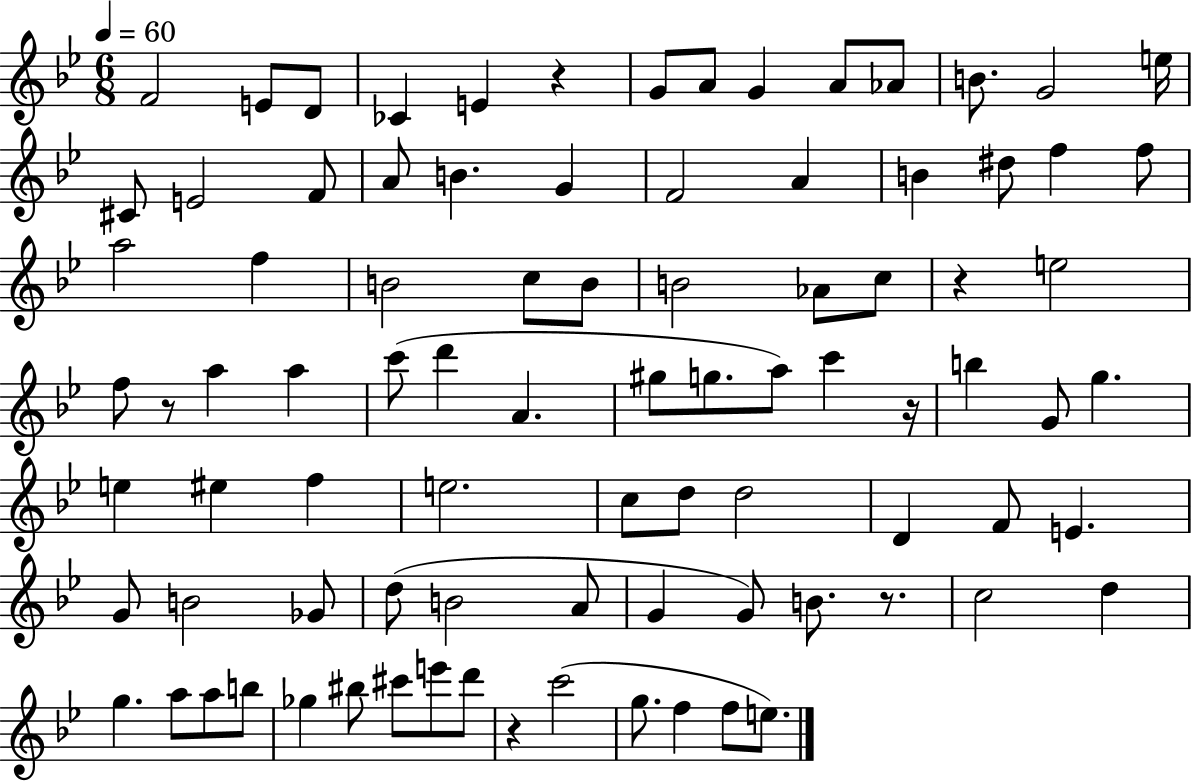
F4/h E4/e D4/e Cb4/q E4/q R/q G4/e A4/e G4/q A4/e Ab4/e B4/e. G4/h E5/s C#4/e E4/h F4/e A4/e B4/q. G4/q F4/h A4/q B4/q D#5/e F5/q F5/e A5/h F5/q B4/h C5/e B4/e B4/h Ab4/e C5/e R/q E5/h F5/e R/e A5/q A5/q C6/e D6/q A4/q. G#5/e G5/e. A5/e C6/q R/s B5/q G4/e G5/q. E5/q E#5/q F5/q E5/h. C5/e D5/e D5/h D4/q F4/e E4/q. G4/e B4/h Gb4/e D5/e B4/h A4/e G4/q G4/e B4/e. R/e. C5/h D5/q G5/q. A5/e A5/e B5/e Gb5/q B#5/e C#6/e E6/e D6/e R/q C6/h G5/e. F5/q F5/e E5/e.